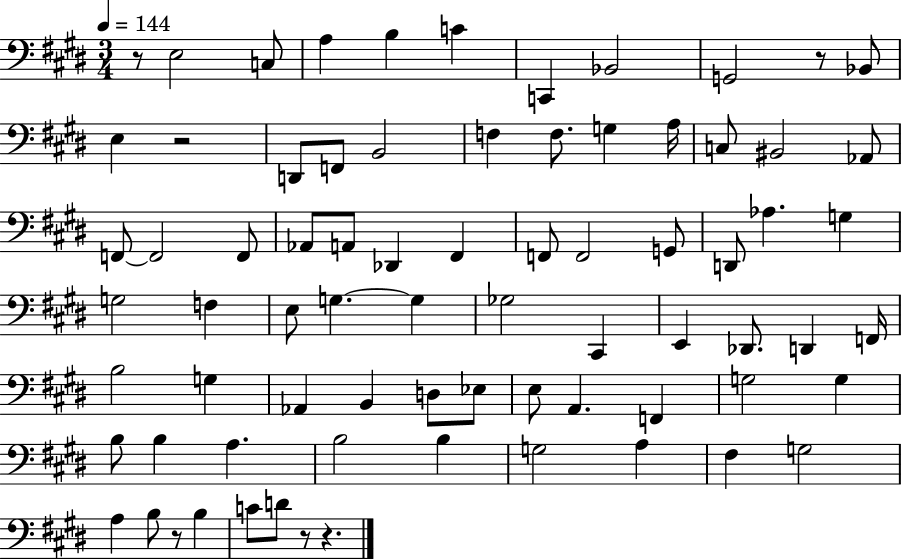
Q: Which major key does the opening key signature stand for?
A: E major